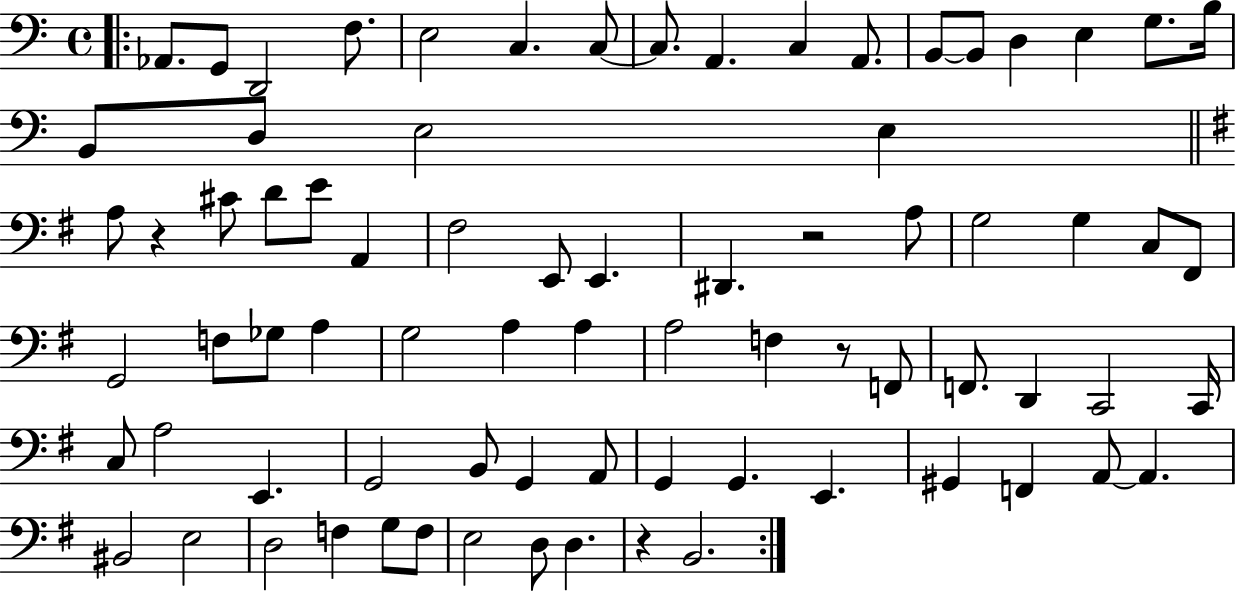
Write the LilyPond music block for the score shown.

{
  \clef bass
  \time 4/4
  \defaultTimeSignature
  \key c \major
  \repeat volta 2 { \bar ".|:" aes,8. g,8 d,2 f8. | e2 c4. c8~ | c8. a,4. c4 a,8. | b,8~ b,8 d4 e4 g8. b16 | \break b,8 d8 e2 e4 | \bar "||" \break \key e \minor a8 r4 cis'8 d'8 e'8 a,4 | fis2 e,8 e,4. | dis,4. r2 a8 | g2 g4 c8 fis,8 | \break g,2 f8 ges8 a4 | g2 a4 a4 | a2 f4 r8 f,8 | f,8. d,4 c,2 c,16 | \break c8 a2 e,4. | g,2 b,8 g,4 a,8 | g,4 g,4. e,4. | gis,4 f,4 a,8~ a,4. | \break bis,2 e2 | d2 f4 g8 f8 | e2 d8 d4. | r4 b,2. | \break }
}